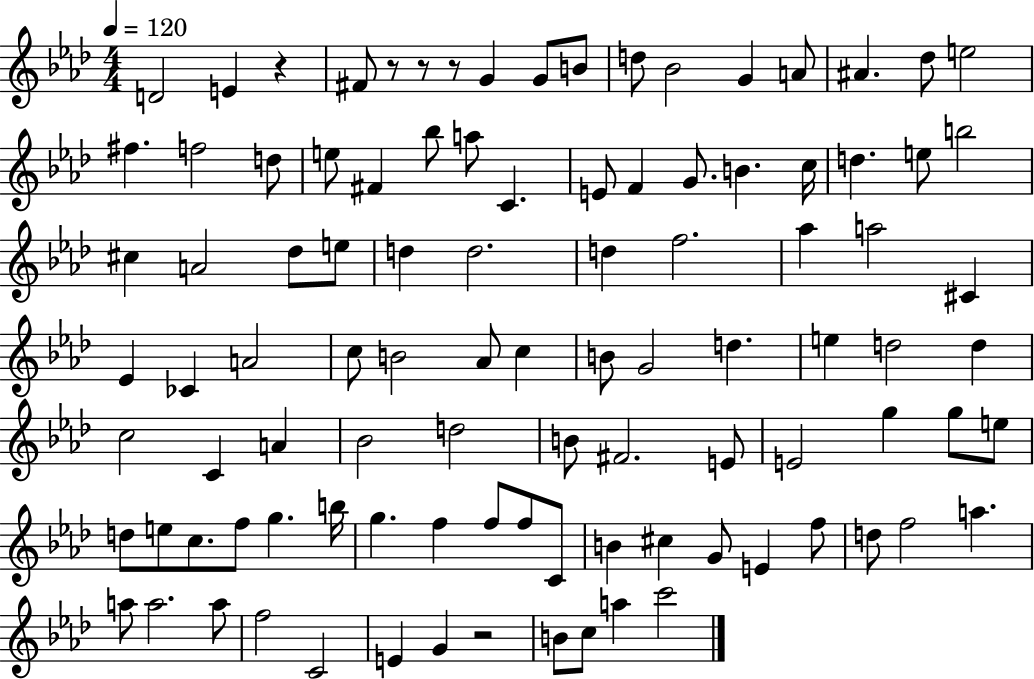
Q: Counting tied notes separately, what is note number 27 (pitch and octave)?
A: D5